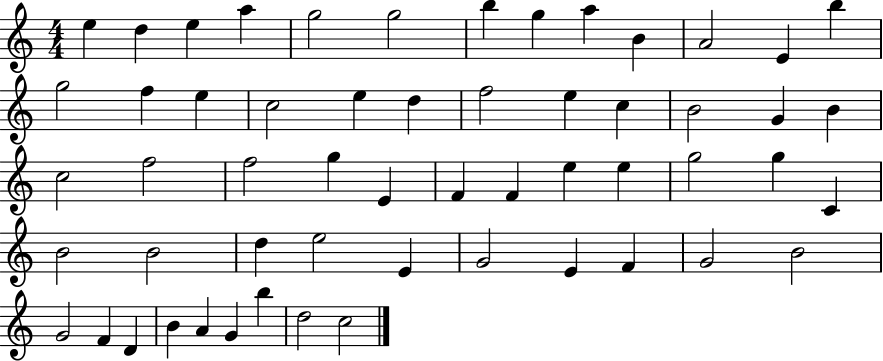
{
  \clef treble
  \numericTimeSignature
  \time 4/4
  \key c \major
  e''4 d''4 e''4 a''4 | g''2 g''2 | b''4 g''4 a''4 b'4 | a'2 e'4 b''4 | \break g''2 f''4 e''4 | c''2 e''4 d''4 | f''2 e''4 c''4 | b'2 g'4 b'4 | \break c''2 f''2 | f''2 g''4 e'4 | f'4 f'4 e''4 e''4 | g''2 g''4 c'4 | \break b'2 b'2 | d''4 e''2 e'4 | g'2 e'4 f'4 | g'2 b'2 | \break g'2 f'4 d'4 | b'4 a'4 g'4 b''4 | d''2 c''2 | \bar "|."
}